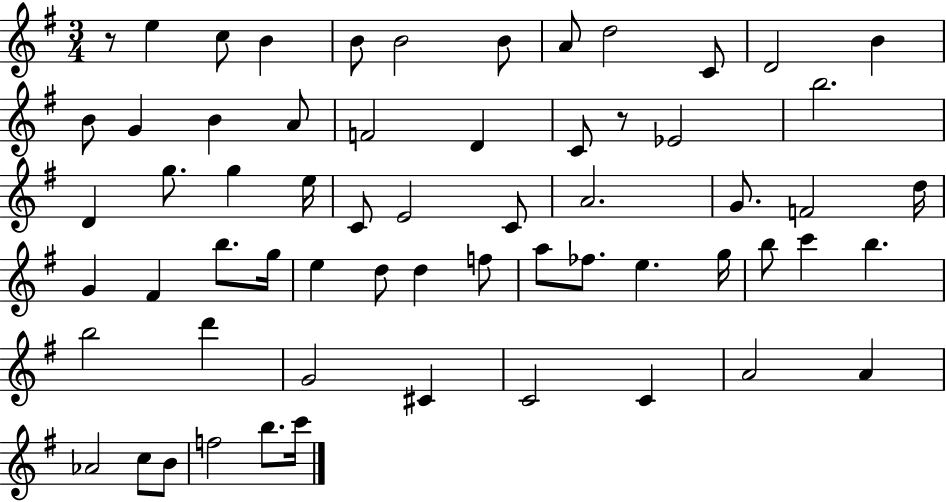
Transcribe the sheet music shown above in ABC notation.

X:1
T:
M:3/4
L:1/8
K:G
z e2 c B2 | B B4 B | A d4 C | D4 B2 |
B G2 B2 A | =F4 D2 | C z _E4 | b6 |
D2 g3/2 g2 e/2 | C E4 C | A6 | G3/2 =F4 d/2 |
G2 F2 b3/2 g/2 | e2 d d2 =f | a _f3/2 e3 g/2 | b c'2 b3 |
b4 d'2 | G4 ^C2 | C4 C2 | A4 A2 |
_A4 c B | =f4 b3/2 c'/2 |]